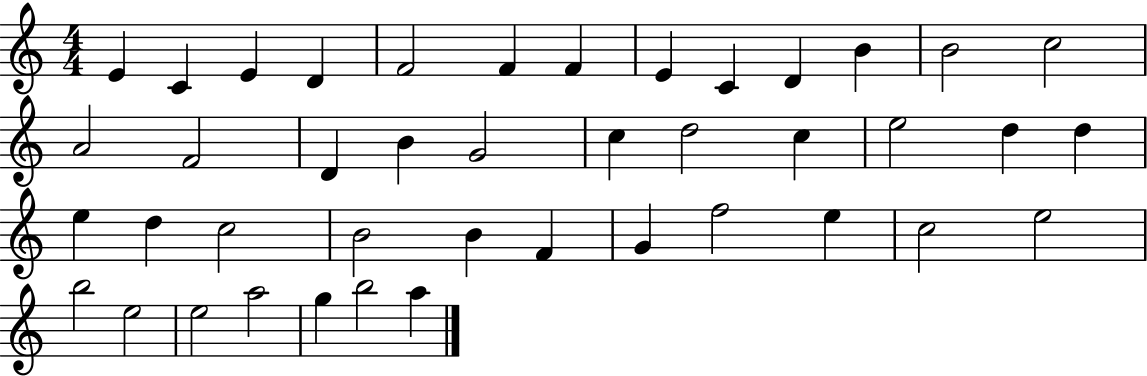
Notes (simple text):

E4/q C4/q E4/q D4/q F4/h F4/q F4/q E4/q C4/q D4/q B4/q B4/h C5/h A4/h F4/h D4/q B4/q G4/h C5/q D5/h C5/q E5/h D5/q D5/q E5/q D5/q C5/h B4/h B4/q F4/q G4/q F5/h E5/q C5/h E5/h B5/h E5/h E5/h A5/h G5/q B5/h A5/q